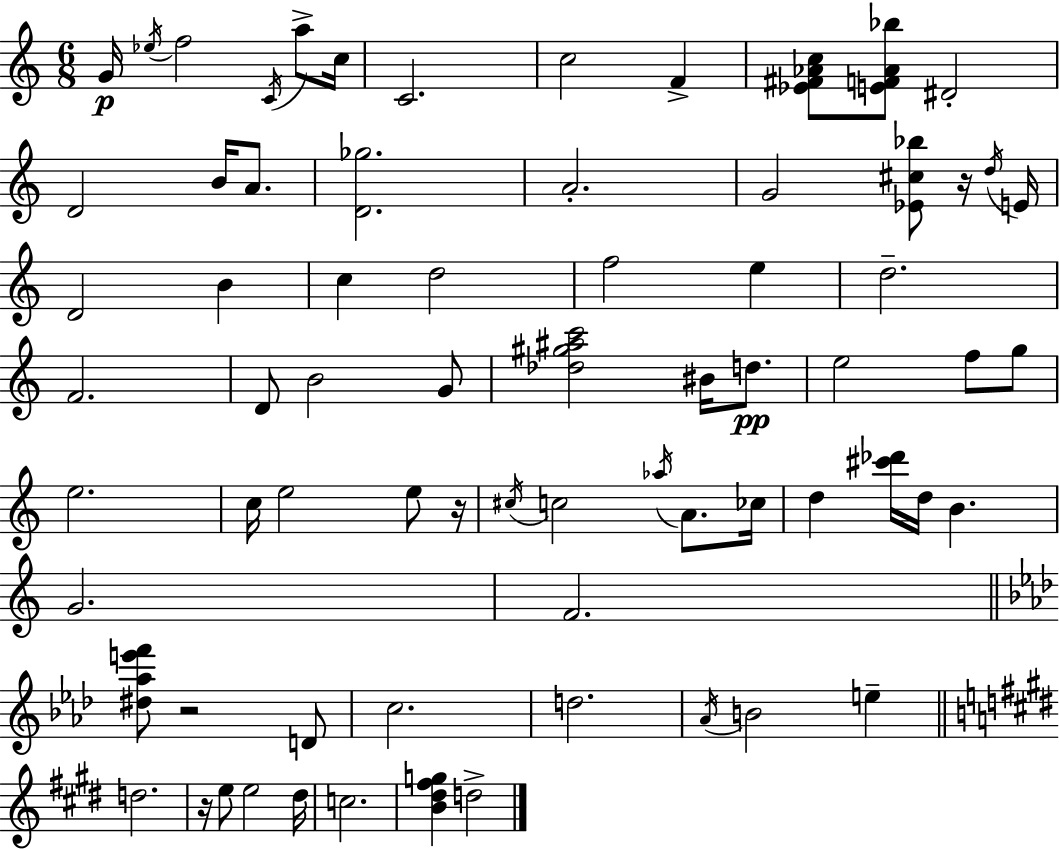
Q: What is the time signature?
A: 6/8